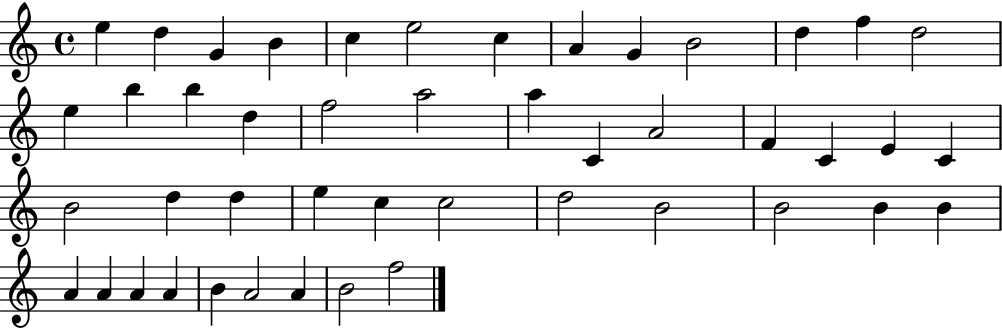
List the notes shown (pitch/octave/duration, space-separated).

E5/q D5/q G4/q B4/q C5/q E5/h C5/q A4/q G4/q B4/h D5/q F5/q D5/h E5/q B5/q B5/q D5/q F5/h A5/h A5/q C4/q A4/h F4/q C4/q E4/q C4/q B4/h D5/q D5/q E5/q C5/q C5/h D5/h B4/h B4/h B4/q B4/q A4/q A4/q A4/q A4/q B4/q A4/h A4/q B4/h F5/h